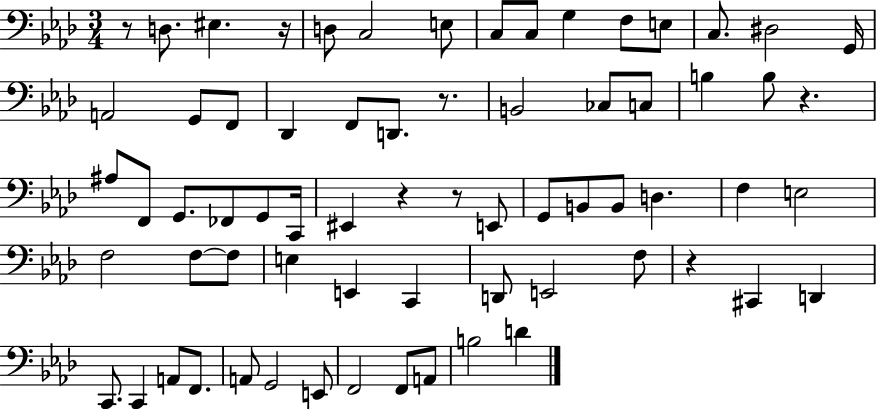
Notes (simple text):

R/e D3/e. E#3/q. R/s D3/e C3/h E3/e C3/e C3/e G3/q F3/e E3/e C3/e. D#3/h G2/s A2/h G2/e F2/e Db2/q F2/e D2/e. R/e. B2/h Cb3/e C3/e B3/q B3/e R/q. A#3/e F2/e G2/e. Fb2/e G2/e C2/s E#2/q R/q R/e E2/e G2/e B2/e B2/e D3/q. F3/q E3/h F3/h F3/e F3/e E3/q E2/q C2/q D2/e E2/h F3/e R/q C#2/q D2/q C2/e. C2/q A2/e F2/e. A2/e G2/h E2/e F2/h F2/e A2/e B3/h D4/q